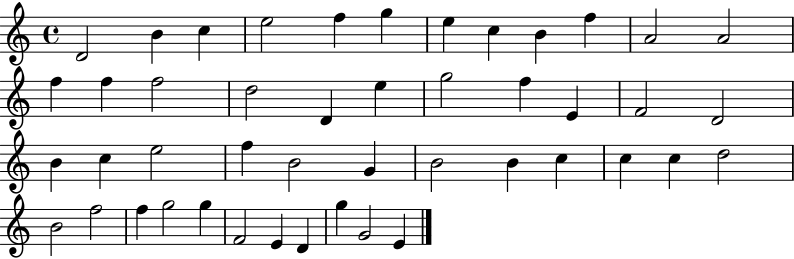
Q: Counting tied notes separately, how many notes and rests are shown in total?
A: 46